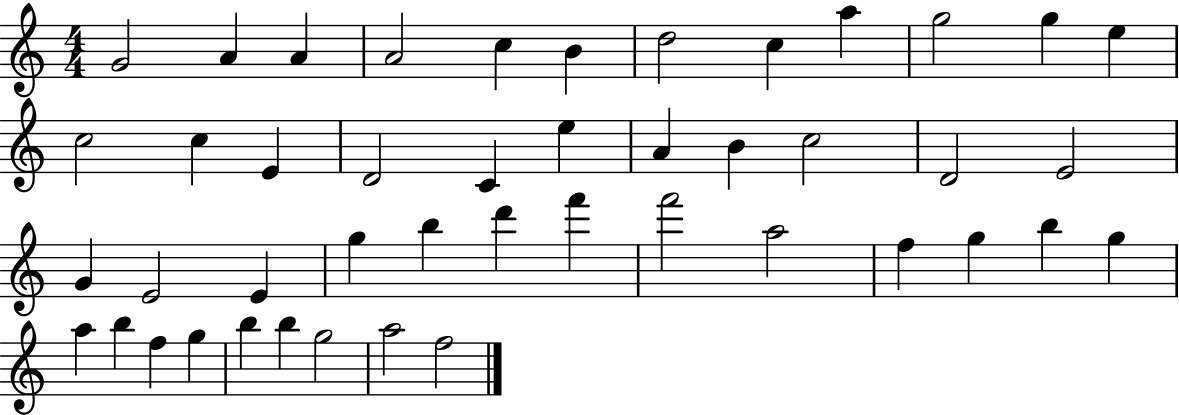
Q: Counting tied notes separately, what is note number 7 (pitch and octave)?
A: D5